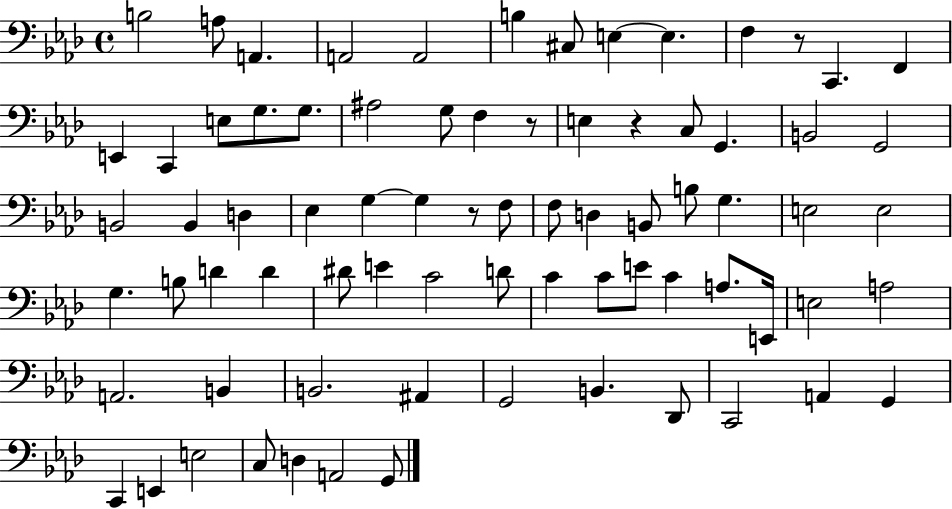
B3/h A3/e A2/q. A2/h A2/h B3/q C#3/e E3/q E3/q. F3/q R/e C2/q. F2/q E2/q C2/q E3/e G3/e. G3/e. A#3/h G3/e F3/q R/e E3/q R/q C3/e G2/q. B2/h G2/h B2/h B2/q D3/q Eb3/q G3/q G3/q R/e F3/e F3/e D3/q B2/e B3/e G3/q. E3/h E3/h G3/q. B3/e D4/q D4/q D#4/e E4/q C4/h D4/e C4/q C4/e E4/e C4/q A3/e. E2/s E3/h A3/h A2/h. B2/q B2/h. A#2/q G2/h B2/q. Db2/e C2/h A2/q G2/q C2/q E2/q E3/h C3/e D3/q A2/h G2/e